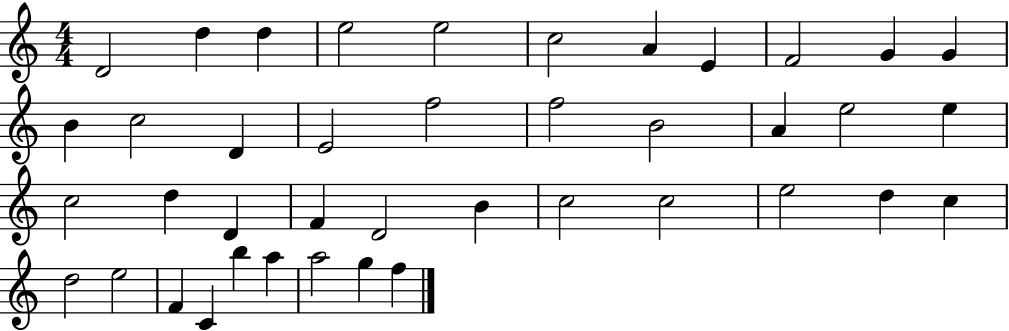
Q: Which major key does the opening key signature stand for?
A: C major